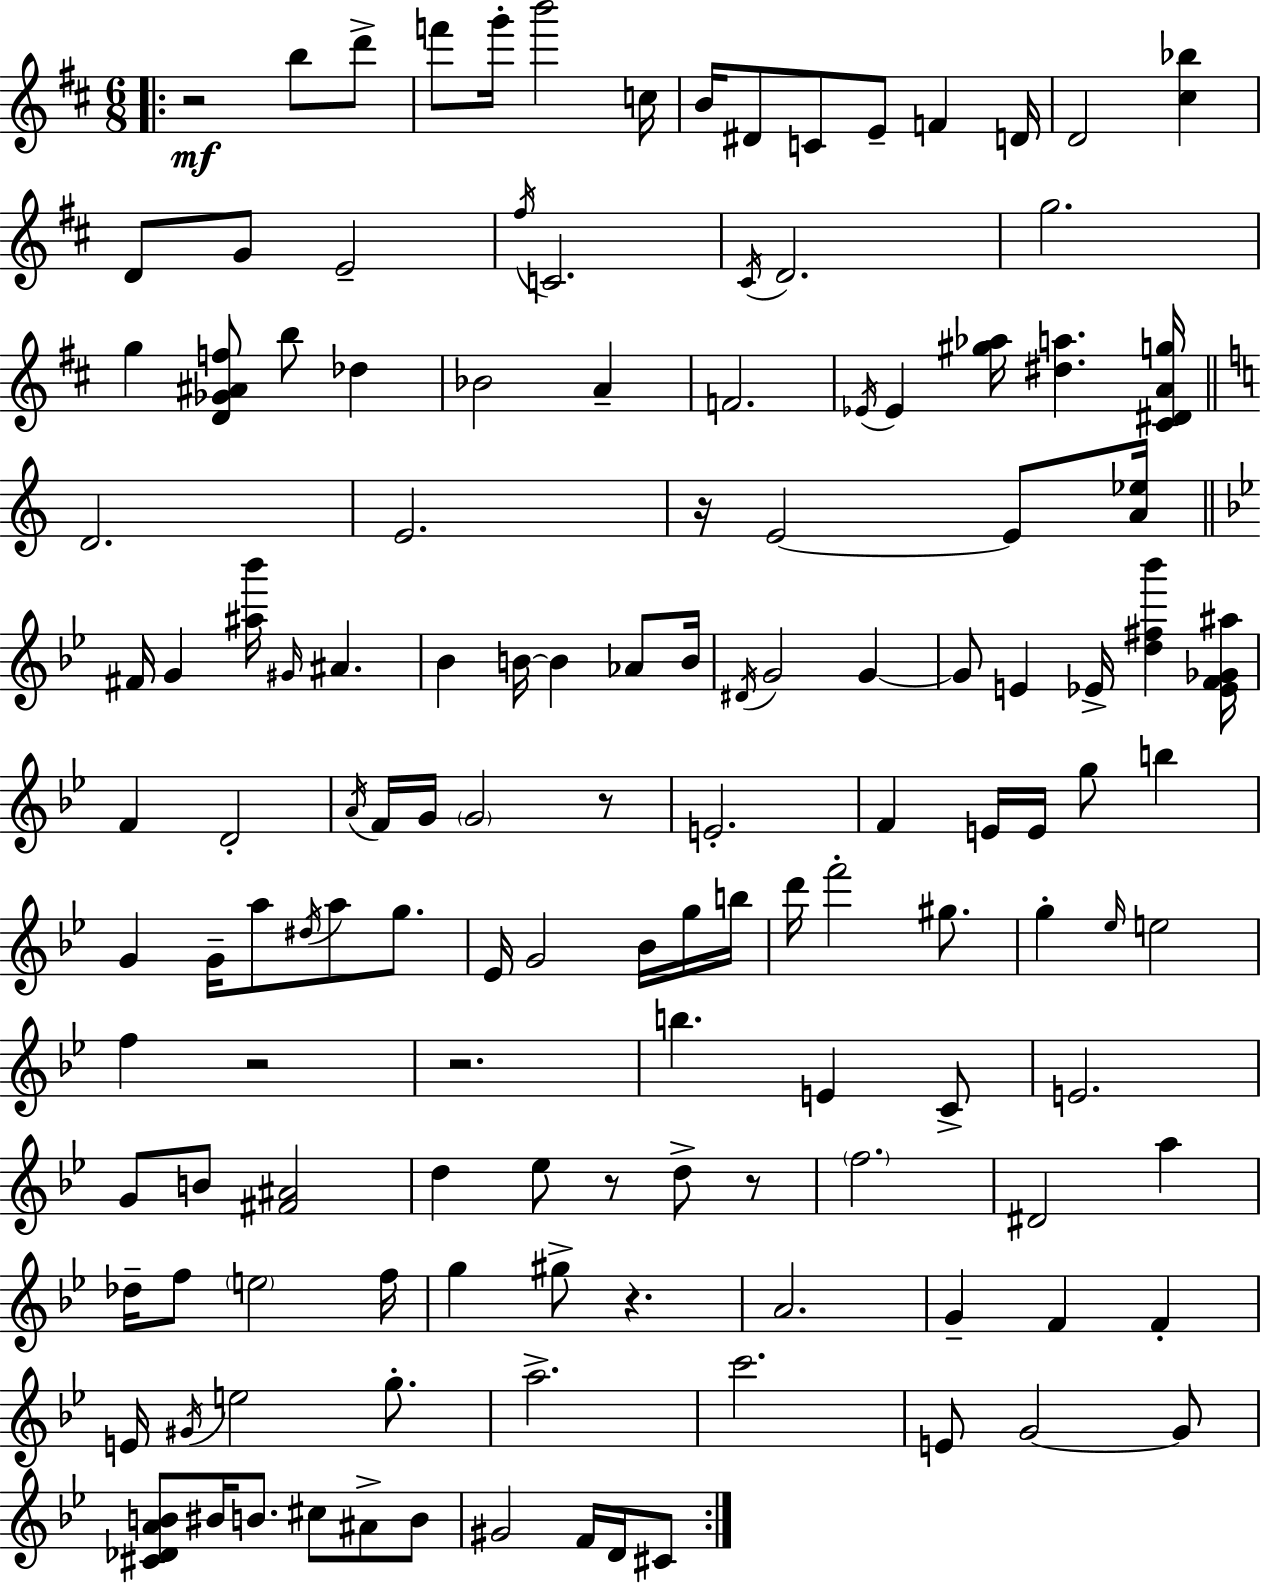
R/h B5/e D6/e F6/e G6/s B6/h C5/s B4/s D#4/e C4/e E4/e F4/q D4/s D4/h [C#5,Bb5]/q D4/e G4/e E4/h {F#5/s} C4/h. {C#4/s} D4/h. G5/h. G5/q [D4,Gb4,A#4,F5]/e B5/e Db5/q Bb4/h A4/q F4/h. {Eb4/s} Eb4/q [G#5,Ab5]/s [D#5,A5]/q. [C#4,D#4,A4,G5]/s D4/h. E4/h. R/s E4/h E4/e [A4,Eb5]/s F#4/s G4/q [A#5,Bb6]/s {G#4/s} A#4/q. Bb4/q B4/s B4/q Ab4/e B4/s {D#4/s} G4/h G4/q G4/e E4/q Eb4/s [D5,F#5,Bb6]/q [Eb4,F4,Gb4,A#5]/s F4/q D4/h {A4/s} F4/s G4/s G4/h R/e E4/h. F4/q E4/s E4/s G5/e B5/q G4/q G4/s A5/e {D#5/s} A5/e G5/e. Eb4/s G4/h Bb4/s G5/s B5/s D6/s F6/h G#5/e. G5/q {Eb5/s} E5/h F5/q R/h R/h. B5/q. E4/q C4/e E4/h. G4/e B4/e [F#4,A#4]/h D5/q Eb5/e R/e D5/e R/e F5/h. D#4/h A5/q Db5/s F5/e E5/h F5/s G5/q G#5/e R/q. A4/h. G4/q F4/q F4/q E4/s {G#4/s} E5/h G5/e. A5/h. C6/h. E4/e G4/h G4/e [C#4,Db4,A4,B4]/e B#4/s B4/e. C#5/e A#4/e B4/e G#4/h F4/s D4/s C#4/e